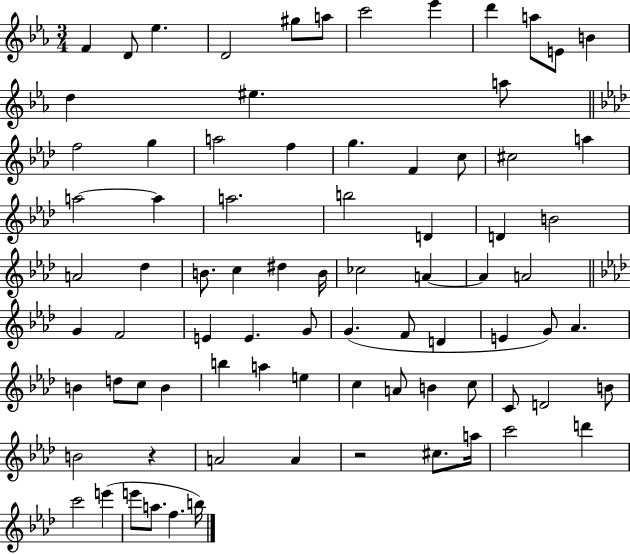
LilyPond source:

{
  \clef treble
  \numericTimeSignature
  \time 3/4
  \key ees \major
  f'4 d'8 ees''4. | d'2 gis''8 a''8 | c'''2 ees'''4 | d'''4 a''8 e'8 b'4 | \break d''4 eis''4. a''8 | \bar "||" \break \key aes \major f''2 g''4 | a''2 f''4 | g''4. f'4 c''8 | cis''2 a''4 | \break a''2~ a''4 | a''2. | b''2 d'4 | d'4 b'2 | \break a'2 des''4 | b'8. c''4 dis''4 b'16 | ces''2 a'4~ | a'4 a'2 | \break \bar "||" \break \key aes \major g'4 f'2 | e'4 e'4. g'8 | g'4.( f'8 d'4 | e'4 g'8) aes'4. | \break b'4 d''8 c''8 b'4 | b''4 a''4 e''4 | c''4 a'8 b'4 c''8 | c'8 d'2 b'8 | \break b'2 r4 | a'2 a'4 | r2 cis''8. a''16 | c'''2 d'''4 | \break c'''2 e'''4( | e'''8 a''8. f''4. b''16) | \bar "|."
}